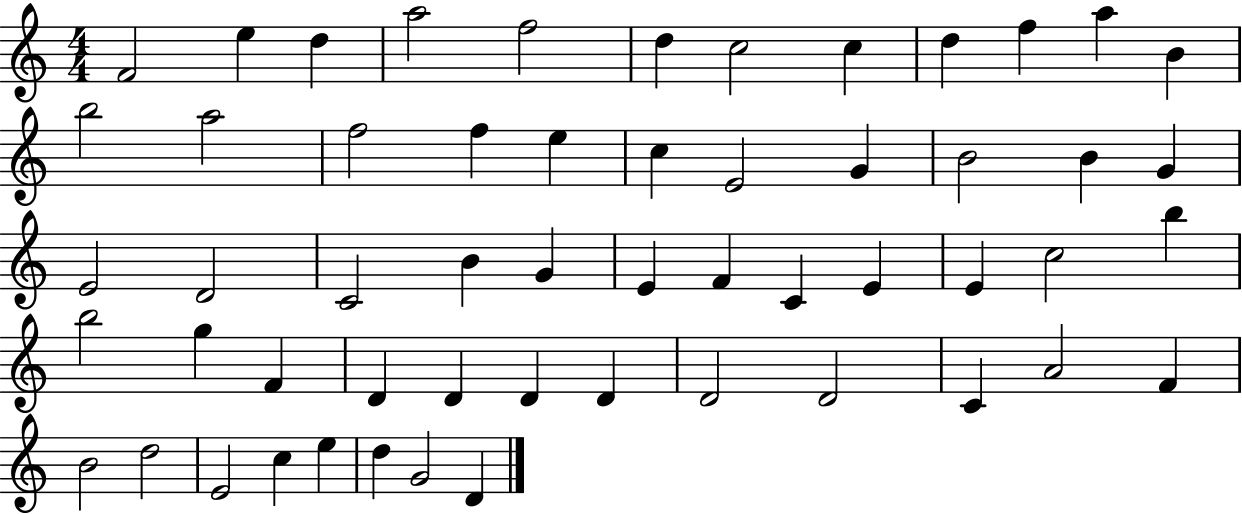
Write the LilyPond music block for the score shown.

{
  \clef treble
  \numericTimeSignature
  \time 4/4
  \key c \major
  f'2 e''4 d''4 | a''2 f''2 | d''4 c''2 c''4 | d''4 f''4 a''4 b'4 | \break b''2 a''2 | f''2 f''4 e''4 | c''4 e'2 g'4 | b'2 b'4 g'4 | \break e'2 d'2 | c'2 b'4 g'4 | e'4 f'4 c'4 e'4 | e'4 c''2 b''4 | \break b''2 g''4 f'4 | d'4 d'4 d'4 d'4 | d'2 d'2 | c'4 a'2 f'4 | \break b'2 d''2 | e'2 c''4 e''4 | d''4 g'2 d'4 | \bar "|."
}